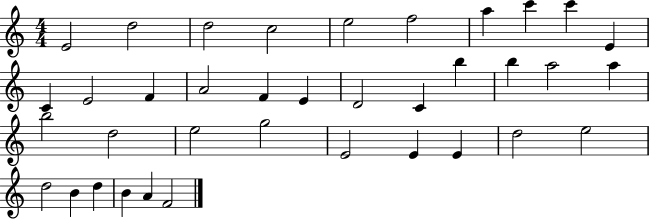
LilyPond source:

{
  \clef treble
  \numericTimeSignature
  \time 4/4
  \key c \major
  e'2 d''2 | d''2 c''2 | e''2 f''2 | a''4 c'''4 c'''4 e'4 | \break c'4 e'2 f'4 | a'2 f'4 e'4 | d'2 c'4 b''4 | b''4 a''2 a''4 | \break b''2 d''2 | e''2 g''2 | e'2 e'4 e'4 | d''2 e''2 | \break d''2 b'4 d''4 | b'4 a'4 f'2 | \bar "|."
}